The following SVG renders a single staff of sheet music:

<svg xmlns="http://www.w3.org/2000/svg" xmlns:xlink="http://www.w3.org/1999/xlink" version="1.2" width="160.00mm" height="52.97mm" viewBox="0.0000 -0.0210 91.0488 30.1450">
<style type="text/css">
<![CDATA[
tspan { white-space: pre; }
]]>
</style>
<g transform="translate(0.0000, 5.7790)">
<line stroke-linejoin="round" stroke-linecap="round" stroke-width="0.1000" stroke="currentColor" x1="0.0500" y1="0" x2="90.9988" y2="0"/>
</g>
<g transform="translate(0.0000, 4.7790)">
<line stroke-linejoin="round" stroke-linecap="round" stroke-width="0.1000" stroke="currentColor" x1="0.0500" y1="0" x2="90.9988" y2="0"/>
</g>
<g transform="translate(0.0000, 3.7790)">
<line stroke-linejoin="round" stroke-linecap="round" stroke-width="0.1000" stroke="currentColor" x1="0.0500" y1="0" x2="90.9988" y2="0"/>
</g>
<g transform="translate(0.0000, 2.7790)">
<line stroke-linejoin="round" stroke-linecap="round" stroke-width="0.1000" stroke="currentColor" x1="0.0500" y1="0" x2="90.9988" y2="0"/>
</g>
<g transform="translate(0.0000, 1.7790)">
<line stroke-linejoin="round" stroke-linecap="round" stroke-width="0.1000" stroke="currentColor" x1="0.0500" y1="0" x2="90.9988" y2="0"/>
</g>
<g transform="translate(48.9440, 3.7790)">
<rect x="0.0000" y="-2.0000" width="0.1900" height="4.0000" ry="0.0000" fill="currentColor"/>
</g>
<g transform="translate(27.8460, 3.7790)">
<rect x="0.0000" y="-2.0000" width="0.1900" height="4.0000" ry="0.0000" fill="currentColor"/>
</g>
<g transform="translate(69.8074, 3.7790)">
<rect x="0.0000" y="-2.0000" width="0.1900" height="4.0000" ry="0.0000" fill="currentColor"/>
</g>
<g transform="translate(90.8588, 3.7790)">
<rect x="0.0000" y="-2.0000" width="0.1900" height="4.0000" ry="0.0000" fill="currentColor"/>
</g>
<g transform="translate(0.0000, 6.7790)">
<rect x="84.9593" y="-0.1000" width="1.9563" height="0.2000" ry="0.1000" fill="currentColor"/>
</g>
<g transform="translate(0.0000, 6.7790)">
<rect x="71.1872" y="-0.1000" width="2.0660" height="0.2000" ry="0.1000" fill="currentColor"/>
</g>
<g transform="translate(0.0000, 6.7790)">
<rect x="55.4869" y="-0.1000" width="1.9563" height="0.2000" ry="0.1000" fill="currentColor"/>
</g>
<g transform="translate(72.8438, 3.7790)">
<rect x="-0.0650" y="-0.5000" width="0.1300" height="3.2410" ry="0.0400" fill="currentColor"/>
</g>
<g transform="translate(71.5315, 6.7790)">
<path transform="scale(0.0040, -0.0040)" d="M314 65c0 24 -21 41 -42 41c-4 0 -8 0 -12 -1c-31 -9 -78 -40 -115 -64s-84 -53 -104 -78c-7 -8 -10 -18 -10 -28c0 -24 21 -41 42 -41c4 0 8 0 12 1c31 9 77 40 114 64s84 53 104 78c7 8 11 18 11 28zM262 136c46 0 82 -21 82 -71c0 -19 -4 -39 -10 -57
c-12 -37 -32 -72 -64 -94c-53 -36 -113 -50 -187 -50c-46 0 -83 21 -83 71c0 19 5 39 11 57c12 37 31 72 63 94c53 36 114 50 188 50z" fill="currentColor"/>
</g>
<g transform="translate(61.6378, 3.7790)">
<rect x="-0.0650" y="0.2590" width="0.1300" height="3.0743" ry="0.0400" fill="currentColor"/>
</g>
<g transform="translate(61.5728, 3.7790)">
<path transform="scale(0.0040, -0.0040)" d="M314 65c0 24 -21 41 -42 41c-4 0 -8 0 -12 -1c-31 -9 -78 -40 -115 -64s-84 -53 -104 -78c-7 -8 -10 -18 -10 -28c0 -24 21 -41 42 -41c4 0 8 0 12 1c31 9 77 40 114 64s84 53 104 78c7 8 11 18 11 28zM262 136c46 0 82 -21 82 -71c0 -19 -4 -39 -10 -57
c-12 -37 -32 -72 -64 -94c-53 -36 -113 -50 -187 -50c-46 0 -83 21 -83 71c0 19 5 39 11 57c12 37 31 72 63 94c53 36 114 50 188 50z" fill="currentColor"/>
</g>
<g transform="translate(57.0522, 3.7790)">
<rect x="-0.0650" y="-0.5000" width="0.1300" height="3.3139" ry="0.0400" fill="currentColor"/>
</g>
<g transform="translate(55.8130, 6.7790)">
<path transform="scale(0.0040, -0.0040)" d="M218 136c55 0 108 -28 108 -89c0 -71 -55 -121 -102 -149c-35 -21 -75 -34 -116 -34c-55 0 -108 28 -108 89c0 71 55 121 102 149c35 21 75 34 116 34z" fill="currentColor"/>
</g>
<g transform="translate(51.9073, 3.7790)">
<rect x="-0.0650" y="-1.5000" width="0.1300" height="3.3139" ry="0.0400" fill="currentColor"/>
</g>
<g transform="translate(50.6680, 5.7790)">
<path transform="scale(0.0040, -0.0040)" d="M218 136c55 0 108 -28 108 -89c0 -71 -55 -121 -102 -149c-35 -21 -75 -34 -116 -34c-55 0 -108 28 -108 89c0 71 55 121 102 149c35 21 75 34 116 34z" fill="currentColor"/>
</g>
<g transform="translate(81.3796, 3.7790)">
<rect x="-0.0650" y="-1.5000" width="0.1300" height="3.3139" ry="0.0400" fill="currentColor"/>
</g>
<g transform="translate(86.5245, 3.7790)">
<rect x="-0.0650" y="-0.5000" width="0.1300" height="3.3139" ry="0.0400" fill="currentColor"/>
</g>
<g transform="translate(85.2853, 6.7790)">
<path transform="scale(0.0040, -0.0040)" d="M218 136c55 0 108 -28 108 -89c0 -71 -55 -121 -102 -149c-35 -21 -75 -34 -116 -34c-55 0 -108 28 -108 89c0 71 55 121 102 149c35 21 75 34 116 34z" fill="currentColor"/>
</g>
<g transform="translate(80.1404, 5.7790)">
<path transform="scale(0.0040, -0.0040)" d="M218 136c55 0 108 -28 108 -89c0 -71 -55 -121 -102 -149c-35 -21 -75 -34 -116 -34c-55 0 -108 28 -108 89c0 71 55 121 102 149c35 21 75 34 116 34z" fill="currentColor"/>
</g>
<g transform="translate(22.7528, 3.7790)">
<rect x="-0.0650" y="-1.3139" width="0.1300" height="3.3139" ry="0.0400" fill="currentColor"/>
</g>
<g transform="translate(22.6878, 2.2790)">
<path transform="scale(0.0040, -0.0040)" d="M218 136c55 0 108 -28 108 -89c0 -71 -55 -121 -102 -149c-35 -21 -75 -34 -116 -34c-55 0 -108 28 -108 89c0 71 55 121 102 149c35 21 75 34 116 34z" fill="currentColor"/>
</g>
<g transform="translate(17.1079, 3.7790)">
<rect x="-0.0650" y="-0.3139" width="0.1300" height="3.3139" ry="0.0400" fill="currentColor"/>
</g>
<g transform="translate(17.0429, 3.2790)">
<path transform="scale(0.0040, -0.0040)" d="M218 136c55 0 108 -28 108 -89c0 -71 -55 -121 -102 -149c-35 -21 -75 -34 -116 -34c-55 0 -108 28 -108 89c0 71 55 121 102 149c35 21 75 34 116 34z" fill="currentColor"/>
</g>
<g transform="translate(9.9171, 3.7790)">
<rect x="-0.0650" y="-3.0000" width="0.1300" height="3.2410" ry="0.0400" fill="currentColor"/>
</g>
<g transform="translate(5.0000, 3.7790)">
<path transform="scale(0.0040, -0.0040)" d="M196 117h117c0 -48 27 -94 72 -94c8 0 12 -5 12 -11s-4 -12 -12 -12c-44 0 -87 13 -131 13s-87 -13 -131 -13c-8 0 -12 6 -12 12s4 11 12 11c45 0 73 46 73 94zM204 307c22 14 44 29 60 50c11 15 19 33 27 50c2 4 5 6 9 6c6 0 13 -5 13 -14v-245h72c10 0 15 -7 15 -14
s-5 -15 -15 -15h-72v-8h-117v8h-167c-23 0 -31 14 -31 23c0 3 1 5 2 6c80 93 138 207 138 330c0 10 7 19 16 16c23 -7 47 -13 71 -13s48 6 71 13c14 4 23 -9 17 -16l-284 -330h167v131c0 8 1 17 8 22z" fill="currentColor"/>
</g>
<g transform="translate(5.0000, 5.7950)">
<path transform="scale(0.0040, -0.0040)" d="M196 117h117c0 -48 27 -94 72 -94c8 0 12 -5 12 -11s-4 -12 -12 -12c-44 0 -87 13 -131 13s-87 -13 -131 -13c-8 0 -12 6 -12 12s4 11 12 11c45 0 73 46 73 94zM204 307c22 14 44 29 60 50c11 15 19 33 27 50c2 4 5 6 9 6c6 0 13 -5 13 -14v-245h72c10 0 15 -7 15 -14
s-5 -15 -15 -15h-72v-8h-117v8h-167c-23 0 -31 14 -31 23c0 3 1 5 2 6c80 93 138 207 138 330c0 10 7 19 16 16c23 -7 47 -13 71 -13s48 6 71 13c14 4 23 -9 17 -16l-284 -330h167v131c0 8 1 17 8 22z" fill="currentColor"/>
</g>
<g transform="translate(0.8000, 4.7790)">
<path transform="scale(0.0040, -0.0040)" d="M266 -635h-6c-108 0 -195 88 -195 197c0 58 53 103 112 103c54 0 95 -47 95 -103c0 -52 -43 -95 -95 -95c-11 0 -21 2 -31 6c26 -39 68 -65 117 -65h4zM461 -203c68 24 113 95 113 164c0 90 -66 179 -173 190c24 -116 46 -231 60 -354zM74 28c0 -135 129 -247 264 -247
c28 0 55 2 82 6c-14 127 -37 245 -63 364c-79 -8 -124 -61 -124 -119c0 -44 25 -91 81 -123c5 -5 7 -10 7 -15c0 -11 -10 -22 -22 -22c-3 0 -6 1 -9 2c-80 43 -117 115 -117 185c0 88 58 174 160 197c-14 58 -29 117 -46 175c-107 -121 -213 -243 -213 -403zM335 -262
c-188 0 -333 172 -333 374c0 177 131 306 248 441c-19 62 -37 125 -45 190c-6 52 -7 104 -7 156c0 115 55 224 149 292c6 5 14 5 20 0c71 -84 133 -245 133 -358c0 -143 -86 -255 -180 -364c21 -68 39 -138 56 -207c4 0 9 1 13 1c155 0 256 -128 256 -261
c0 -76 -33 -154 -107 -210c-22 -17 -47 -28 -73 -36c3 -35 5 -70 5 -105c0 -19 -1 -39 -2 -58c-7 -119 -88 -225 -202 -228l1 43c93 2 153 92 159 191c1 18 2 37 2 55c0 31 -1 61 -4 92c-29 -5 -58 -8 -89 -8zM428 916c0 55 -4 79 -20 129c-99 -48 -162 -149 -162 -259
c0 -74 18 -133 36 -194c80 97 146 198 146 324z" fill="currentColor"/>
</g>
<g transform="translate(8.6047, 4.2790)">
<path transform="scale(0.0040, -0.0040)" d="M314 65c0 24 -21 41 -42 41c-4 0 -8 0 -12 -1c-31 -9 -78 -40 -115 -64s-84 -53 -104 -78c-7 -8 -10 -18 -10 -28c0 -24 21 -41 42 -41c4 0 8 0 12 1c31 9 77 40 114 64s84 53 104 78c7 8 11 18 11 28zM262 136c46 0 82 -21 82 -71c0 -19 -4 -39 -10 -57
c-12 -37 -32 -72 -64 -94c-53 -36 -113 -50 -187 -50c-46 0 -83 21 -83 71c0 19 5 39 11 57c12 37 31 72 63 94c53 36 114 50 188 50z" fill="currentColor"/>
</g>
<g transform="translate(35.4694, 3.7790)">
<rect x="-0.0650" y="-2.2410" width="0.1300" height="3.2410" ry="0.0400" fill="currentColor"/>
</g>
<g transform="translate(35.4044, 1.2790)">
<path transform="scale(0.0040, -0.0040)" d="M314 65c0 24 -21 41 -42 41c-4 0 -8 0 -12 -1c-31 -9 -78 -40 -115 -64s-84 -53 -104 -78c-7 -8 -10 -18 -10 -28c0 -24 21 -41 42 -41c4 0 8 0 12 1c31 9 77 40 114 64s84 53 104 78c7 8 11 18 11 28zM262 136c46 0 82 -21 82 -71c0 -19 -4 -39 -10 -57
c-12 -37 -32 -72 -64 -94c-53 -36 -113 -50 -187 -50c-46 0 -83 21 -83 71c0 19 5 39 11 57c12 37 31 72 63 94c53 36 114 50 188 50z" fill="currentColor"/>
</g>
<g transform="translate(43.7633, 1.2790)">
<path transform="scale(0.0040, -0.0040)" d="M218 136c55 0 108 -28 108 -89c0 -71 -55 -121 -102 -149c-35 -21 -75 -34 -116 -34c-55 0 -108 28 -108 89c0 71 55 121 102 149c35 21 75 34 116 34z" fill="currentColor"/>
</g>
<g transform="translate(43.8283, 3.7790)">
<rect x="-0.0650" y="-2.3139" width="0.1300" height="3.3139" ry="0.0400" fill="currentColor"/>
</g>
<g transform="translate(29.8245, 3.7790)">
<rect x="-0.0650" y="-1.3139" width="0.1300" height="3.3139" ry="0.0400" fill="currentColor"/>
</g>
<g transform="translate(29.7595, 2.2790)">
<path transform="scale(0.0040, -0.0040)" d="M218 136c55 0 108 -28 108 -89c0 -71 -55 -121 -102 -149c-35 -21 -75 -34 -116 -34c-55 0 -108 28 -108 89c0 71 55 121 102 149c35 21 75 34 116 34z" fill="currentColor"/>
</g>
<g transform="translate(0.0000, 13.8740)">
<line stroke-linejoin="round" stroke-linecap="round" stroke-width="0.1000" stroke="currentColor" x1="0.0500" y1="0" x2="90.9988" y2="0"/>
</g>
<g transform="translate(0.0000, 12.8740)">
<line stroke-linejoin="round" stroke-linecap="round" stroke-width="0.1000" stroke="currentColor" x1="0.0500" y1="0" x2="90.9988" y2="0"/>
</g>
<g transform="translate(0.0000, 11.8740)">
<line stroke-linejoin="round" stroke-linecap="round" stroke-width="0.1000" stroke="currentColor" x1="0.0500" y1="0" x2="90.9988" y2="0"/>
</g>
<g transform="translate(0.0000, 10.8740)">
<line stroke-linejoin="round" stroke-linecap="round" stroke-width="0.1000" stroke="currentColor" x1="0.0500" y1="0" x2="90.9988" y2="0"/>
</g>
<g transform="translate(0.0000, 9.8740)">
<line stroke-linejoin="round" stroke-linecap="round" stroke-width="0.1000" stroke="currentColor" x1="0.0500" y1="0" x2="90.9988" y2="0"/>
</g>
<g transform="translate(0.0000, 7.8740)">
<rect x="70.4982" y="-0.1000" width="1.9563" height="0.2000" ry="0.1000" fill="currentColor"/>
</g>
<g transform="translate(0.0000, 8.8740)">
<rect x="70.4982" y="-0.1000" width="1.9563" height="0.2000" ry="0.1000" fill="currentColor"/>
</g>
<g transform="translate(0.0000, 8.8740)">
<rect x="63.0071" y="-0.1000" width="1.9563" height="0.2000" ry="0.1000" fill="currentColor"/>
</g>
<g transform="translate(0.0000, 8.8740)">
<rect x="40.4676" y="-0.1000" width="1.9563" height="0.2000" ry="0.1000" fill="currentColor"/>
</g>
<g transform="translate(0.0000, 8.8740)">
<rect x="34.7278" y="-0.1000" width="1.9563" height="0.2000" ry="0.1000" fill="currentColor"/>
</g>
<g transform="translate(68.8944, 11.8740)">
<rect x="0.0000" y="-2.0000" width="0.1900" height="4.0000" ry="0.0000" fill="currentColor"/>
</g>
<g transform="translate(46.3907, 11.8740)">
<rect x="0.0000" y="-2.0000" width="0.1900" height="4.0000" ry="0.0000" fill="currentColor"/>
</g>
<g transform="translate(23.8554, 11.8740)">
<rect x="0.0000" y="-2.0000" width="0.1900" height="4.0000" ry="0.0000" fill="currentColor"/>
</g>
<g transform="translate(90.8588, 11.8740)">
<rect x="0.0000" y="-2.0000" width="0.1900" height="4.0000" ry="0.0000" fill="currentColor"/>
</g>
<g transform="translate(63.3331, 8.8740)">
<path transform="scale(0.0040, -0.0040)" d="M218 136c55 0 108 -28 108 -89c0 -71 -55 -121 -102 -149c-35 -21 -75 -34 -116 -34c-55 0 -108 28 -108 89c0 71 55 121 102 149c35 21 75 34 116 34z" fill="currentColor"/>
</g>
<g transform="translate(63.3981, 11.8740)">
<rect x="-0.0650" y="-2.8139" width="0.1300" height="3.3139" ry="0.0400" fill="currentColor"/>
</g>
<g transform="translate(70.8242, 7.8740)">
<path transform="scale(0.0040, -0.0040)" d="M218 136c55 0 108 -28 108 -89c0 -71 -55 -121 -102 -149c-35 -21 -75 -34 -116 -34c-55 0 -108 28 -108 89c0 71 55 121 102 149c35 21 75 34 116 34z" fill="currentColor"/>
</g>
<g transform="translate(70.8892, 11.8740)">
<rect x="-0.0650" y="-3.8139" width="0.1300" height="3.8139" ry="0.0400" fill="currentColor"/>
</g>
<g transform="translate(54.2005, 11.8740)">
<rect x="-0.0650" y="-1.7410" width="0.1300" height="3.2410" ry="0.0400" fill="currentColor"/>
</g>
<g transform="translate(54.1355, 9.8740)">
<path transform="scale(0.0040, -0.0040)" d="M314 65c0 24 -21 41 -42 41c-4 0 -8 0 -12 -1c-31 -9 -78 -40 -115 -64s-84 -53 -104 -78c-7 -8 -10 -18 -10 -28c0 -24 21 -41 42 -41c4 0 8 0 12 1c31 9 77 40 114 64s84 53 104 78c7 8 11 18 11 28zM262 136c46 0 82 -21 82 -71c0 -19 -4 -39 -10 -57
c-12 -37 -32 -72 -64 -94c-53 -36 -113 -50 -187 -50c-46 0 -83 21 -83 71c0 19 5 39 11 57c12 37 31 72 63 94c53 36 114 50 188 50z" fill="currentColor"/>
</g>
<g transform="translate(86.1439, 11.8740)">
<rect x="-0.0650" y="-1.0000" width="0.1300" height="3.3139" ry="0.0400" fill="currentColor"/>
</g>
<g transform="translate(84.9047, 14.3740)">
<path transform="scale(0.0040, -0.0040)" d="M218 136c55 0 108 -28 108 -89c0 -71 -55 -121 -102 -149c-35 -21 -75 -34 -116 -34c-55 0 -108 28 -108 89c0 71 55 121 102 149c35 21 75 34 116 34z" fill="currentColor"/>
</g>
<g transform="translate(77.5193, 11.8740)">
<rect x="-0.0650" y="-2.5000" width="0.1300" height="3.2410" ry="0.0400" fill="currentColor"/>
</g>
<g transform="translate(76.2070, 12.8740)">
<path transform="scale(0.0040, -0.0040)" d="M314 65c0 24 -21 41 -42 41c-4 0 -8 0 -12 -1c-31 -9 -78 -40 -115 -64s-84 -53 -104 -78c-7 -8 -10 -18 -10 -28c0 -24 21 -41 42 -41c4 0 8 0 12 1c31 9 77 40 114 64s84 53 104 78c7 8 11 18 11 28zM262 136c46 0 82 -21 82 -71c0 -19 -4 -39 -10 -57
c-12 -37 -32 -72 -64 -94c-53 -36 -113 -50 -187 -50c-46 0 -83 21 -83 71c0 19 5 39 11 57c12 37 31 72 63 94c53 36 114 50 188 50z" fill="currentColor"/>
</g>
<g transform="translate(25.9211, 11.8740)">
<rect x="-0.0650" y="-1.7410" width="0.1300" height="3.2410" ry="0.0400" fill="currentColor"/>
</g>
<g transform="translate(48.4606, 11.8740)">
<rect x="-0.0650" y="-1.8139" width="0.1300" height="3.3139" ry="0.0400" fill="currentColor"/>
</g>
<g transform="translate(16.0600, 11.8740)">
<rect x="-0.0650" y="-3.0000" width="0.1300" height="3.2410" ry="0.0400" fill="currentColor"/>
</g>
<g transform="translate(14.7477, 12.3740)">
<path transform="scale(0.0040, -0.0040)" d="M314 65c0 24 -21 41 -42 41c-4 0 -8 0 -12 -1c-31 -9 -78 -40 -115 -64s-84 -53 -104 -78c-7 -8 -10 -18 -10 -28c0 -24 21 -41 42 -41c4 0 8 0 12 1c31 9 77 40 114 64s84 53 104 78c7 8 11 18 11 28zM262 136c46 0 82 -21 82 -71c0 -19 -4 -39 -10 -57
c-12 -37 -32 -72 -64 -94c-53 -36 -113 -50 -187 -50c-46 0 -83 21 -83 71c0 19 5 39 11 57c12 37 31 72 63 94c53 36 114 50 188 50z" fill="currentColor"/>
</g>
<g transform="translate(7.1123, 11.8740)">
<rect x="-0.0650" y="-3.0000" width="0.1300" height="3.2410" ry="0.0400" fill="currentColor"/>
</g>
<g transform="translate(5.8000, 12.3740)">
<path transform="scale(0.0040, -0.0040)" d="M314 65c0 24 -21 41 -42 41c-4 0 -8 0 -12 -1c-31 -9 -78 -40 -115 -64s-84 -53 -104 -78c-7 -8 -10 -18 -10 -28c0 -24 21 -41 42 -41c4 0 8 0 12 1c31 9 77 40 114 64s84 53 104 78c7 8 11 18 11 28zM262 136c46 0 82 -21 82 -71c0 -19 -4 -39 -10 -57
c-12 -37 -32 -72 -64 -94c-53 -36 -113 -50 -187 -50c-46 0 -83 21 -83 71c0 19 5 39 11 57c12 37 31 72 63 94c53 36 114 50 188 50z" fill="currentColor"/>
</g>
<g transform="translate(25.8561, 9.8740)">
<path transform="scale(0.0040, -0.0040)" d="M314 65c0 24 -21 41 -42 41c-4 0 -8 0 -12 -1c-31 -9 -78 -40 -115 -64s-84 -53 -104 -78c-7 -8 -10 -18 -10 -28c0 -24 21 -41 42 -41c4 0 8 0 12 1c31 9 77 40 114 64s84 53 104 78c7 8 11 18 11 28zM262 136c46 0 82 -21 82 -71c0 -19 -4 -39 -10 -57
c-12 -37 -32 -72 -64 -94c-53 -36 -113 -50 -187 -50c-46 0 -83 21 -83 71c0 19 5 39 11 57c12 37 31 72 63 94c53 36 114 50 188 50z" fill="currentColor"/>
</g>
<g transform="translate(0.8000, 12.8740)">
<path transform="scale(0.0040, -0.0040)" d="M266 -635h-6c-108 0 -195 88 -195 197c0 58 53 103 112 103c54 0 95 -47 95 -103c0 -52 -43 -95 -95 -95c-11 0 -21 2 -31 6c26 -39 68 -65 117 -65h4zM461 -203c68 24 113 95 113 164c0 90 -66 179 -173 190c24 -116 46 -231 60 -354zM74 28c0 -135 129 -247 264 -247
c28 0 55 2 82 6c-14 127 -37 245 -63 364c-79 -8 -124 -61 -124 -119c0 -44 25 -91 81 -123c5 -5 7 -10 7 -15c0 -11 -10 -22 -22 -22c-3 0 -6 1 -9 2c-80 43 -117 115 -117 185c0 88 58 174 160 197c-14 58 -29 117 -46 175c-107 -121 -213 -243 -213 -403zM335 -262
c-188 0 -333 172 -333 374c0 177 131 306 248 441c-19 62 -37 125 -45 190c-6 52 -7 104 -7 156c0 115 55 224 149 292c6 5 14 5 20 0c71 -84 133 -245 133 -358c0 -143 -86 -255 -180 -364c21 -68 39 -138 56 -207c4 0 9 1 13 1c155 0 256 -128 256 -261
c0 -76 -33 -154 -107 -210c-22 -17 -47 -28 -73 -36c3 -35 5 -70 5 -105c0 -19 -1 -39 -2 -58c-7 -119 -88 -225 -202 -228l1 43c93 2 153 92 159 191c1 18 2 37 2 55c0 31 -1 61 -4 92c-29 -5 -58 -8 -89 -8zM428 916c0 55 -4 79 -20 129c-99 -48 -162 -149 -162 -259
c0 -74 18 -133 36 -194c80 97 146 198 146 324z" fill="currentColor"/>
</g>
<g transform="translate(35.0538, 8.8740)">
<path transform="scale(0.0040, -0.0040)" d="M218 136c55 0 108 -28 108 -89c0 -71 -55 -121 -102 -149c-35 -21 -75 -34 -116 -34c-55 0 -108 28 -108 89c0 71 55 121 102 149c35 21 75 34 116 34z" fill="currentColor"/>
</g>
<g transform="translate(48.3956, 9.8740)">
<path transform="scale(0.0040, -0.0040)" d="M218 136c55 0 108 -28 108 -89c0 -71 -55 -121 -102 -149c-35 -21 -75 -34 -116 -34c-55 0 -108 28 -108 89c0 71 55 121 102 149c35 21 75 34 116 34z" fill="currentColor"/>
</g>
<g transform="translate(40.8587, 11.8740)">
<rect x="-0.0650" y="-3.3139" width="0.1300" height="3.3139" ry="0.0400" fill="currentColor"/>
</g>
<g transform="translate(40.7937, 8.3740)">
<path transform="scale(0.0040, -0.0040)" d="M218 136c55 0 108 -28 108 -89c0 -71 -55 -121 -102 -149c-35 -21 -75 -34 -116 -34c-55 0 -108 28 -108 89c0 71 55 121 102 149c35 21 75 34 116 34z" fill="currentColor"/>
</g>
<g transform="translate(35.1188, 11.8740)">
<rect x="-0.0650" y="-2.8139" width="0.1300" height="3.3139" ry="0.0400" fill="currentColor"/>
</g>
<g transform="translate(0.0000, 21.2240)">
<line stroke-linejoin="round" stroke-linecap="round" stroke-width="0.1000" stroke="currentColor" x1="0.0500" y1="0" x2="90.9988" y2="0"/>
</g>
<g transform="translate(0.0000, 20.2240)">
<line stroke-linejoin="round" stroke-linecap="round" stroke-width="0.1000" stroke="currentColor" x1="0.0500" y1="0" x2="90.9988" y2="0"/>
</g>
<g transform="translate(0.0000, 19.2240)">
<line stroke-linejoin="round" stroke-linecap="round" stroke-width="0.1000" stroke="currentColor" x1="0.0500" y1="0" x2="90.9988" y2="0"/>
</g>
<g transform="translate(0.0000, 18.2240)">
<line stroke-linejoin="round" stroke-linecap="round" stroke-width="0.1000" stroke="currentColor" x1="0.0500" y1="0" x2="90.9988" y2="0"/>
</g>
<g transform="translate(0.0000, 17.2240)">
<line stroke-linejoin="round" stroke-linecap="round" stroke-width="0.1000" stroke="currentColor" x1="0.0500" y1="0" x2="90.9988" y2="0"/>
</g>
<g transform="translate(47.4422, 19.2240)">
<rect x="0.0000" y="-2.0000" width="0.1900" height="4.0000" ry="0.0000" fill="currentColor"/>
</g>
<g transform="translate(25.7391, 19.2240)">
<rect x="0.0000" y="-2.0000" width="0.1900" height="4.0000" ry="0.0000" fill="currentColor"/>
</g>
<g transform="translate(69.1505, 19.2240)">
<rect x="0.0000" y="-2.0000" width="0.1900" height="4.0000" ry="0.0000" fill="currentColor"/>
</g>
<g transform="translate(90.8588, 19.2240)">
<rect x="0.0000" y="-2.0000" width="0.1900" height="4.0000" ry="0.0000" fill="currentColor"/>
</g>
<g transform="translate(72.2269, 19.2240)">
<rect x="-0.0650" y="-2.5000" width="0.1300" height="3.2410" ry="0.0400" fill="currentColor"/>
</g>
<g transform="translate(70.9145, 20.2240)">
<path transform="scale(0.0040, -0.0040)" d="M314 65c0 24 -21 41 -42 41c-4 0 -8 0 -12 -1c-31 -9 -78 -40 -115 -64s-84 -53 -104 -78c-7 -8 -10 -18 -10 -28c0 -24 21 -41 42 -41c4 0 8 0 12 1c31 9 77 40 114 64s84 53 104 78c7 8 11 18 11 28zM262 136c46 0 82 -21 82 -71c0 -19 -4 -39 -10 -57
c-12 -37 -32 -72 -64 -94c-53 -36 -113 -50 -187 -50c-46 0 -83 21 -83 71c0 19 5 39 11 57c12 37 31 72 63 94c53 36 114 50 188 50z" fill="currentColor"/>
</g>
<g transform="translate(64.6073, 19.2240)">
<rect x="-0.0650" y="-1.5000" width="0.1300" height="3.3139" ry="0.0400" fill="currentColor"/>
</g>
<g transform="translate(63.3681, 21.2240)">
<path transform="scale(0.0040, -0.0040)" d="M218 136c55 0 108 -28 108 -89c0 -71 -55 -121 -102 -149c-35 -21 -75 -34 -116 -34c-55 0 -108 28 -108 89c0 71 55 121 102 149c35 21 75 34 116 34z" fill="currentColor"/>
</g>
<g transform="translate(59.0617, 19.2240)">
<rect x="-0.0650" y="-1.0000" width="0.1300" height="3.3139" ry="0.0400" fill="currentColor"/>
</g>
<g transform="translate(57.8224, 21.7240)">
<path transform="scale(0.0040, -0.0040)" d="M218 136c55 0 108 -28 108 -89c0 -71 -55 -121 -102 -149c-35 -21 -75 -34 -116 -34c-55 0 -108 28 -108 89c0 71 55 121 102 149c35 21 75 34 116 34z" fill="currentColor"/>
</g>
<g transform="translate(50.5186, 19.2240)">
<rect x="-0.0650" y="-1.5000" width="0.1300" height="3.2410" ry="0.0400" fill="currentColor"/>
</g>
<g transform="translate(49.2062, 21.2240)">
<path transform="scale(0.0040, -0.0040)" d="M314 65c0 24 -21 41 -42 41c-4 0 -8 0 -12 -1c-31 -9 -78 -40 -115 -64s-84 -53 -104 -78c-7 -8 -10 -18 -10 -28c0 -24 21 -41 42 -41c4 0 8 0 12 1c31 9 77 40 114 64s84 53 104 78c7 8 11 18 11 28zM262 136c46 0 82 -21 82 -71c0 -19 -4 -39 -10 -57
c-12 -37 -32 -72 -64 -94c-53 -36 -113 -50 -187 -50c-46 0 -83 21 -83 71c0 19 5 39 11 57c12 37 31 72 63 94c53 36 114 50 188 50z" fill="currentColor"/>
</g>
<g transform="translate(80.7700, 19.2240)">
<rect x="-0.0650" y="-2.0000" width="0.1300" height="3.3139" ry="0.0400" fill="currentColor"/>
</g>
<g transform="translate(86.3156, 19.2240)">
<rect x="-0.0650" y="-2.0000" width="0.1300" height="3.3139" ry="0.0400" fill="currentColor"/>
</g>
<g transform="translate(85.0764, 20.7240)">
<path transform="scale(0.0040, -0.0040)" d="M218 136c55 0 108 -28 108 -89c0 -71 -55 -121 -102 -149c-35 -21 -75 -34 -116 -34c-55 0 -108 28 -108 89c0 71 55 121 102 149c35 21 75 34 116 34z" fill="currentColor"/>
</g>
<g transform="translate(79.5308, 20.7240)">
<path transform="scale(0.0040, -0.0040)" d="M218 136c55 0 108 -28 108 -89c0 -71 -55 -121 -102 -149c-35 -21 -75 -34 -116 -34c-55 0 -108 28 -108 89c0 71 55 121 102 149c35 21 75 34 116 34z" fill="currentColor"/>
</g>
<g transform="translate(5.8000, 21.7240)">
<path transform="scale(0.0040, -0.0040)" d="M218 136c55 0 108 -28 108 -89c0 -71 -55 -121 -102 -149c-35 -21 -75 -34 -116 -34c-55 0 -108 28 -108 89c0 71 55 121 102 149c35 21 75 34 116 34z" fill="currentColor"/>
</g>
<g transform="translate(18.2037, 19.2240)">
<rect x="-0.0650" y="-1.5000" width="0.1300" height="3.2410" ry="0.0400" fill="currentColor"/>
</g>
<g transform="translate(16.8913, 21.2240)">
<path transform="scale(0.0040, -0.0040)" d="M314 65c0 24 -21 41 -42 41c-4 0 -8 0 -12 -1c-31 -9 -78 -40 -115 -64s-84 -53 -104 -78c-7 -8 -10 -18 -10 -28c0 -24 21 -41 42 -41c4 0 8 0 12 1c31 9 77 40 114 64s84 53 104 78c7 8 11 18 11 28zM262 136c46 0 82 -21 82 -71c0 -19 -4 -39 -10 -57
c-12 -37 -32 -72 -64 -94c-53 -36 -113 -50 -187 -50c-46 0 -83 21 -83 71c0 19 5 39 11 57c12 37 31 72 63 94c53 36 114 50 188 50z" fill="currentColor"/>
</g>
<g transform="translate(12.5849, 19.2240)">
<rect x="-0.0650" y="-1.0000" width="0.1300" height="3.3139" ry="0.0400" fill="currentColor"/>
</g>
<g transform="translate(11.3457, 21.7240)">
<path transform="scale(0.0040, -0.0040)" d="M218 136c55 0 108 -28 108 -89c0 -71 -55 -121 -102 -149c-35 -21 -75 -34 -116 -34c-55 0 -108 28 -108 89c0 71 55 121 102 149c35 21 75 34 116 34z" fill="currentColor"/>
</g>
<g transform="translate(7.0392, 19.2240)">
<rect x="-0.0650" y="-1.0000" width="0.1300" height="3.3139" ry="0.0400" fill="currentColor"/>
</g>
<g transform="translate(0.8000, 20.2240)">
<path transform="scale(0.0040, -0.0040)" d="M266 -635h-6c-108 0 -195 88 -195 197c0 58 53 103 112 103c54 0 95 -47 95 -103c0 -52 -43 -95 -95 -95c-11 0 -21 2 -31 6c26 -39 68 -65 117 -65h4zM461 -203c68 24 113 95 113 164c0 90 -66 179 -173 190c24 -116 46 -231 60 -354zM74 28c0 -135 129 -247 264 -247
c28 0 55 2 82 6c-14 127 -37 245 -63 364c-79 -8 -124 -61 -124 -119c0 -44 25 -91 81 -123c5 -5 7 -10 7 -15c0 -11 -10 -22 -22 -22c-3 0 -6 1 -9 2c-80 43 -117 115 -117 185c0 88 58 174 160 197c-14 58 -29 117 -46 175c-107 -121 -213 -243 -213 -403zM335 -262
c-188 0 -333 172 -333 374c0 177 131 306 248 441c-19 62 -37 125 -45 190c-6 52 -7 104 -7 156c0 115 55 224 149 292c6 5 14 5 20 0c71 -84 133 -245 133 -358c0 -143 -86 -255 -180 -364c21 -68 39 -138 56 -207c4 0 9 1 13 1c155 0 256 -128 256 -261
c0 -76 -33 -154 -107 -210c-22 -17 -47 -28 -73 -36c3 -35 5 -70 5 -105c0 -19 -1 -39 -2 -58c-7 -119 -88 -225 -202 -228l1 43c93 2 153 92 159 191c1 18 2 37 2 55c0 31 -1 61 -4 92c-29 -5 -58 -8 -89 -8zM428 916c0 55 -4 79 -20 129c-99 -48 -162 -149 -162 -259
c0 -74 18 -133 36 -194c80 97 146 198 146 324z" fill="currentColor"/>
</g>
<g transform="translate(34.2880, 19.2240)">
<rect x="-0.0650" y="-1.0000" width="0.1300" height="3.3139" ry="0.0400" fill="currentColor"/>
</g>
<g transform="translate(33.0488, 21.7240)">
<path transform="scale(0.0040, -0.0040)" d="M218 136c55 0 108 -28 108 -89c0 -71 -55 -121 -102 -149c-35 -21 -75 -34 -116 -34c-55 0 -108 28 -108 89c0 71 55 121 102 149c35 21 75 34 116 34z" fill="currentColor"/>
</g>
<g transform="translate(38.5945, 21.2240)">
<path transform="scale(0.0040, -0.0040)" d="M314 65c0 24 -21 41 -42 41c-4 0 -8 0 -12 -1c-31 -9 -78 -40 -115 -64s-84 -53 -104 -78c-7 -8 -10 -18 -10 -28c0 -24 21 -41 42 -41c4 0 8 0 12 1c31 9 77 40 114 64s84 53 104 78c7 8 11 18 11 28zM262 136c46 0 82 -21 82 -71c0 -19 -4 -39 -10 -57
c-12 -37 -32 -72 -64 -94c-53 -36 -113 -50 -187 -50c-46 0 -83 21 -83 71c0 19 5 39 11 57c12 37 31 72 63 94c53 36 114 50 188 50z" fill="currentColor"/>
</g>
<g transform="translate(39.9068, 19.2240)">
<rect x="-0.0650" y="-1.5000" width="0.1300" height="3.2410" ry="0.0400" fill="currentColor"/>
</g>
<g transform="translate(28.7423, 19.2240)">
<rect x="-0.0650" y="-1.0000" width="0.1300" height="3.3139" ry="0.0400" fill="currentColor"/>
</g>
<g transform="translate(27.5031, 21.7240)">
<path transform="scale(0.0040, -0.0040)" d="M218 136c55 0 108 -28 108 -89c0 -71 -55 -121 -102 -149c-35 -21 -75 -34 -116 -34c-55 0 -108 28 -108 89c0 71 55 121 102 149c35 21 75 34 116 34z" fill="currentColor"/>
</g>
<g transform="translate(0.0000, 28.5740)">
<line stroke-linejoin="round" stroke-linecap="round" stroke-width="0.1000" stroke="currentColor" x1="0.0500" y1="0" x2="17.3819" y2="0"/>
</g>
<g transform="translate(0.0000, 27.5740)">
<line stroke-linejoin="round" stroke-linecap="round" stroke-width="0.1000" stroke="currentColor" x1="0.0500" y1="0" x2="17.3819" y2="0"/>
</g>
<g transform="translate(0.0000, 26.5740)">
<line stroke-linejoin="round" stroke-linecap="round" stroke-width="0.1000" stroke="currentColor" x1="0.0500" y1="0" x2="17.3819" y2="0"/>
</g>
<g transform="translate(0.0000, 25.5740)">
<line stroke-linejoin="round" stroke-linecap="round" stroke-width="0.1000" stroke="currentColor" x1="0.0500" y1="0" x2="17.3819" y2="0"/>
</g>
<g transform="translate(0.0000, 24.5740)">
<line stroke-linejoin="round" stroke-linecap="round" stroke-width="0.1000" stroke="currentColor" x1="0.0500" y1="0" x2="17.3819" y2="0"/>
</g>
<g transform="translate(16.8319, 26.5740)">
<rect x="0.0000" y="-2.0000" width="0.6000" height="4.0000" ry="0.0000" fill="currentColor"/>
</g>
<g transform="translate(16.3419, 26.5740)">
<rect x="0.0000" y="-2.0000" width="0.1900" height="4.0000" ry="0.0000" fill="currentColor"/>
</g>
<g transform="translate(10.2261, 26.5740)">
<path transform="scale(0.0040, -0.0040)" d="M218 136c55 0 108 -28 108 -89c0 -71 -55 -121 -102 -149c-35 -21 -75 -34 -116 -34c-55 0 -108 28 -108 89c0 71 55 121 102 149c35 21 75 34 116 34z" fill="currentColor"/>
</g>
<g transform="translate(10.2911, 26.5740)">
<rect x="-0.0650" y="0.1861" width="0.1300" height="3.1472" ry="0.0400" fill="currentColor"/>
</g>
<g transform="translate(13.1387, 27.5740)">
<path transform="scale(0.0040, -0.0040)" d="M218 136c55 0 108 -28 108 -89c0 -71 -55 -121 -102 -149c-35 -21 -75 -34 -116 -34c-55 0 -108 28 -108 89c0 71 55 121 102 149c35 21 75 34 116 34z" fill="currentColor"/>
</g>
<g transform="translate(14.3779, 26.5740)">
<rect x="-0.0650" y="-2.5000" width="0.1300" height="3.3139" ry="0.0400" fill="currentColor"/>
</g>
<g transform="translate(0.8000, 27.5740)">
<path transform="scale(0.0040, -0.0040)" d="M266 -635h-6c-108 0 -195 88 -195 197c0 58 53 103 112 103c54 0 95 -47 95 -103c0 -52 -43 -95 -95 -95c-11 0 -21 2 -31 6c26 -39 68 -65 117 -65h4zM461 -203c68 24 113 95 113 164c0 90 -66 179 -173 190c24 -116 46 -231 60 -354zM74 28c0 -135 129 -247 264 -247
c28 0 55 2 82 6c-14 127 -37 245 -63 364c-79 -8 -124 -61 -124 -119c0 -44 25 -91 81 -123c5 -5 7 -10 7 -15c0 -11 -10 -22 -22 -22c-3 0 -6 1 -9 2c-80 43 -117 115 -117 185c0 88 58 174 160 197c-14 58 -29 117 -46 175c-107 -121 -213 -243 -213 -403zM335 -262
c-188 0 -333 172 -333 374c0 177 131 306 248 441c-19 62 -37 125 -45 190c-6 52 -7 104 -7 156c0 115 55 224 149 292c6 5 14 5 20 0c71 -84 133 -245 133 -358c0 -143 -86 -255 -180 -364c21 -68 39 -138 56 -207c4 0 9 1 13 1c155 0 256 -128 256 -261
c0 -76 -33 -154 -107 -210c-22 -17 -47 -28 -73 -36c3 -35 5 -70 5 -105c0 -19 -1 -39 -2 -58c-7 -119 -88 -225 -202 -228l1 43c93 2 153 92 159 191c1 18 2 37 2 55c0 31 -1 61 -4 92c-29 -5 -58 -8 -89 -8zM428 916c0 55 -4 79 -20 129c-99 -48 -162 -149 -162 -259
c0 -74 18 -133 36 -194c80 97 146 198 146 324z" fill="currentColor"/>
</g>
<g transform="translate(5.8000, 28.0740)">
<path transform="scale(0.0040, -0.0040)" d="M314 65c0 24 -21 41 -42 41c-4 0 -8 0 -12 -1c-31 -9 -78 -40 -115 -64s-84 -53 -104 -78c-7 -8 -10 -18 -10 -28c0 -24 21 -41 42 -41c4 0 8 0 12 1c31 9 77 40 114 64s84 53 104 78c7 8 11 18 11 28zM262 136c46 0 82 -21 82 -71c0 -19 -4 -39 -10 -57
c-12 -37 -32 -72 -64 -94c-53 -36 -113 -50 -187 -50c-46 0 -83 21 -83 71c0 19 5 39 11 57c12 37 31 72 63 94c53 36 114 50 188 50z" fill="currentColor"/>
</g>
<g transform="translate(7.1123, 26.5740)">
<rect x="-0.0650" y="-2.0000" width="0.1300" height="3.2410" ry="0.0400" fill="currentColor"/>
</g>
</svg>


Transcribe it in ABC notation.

X:1
T:
M:4/4
L:1/8
K:C
A4 c2 e2 | e2 g4 g2 | E2 C2 B4 | C4 E2 C2 |
A4 A4 | f4 a2 b2 | f2 f4 a2 | c'2 G4 D2 |
D2 D2 E4 | D2 D2 E4 | E4 D2 E2 | G4 F2 F2 |
F4 B2 G2 |]